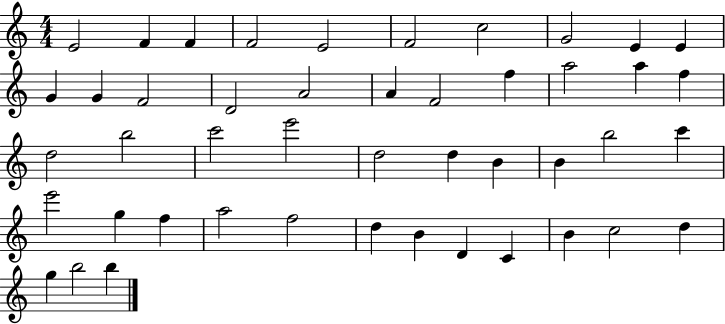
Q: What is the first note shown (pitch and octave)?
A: E4